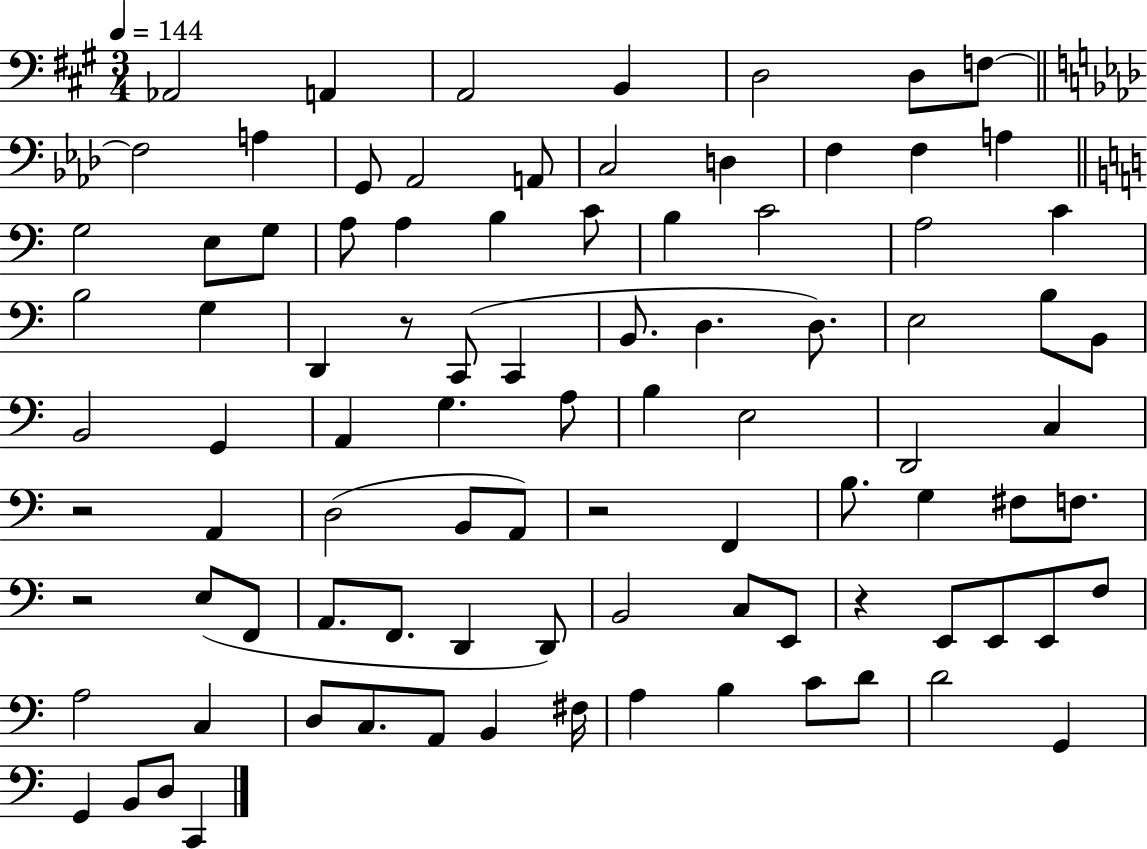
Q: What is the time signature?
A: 3/4